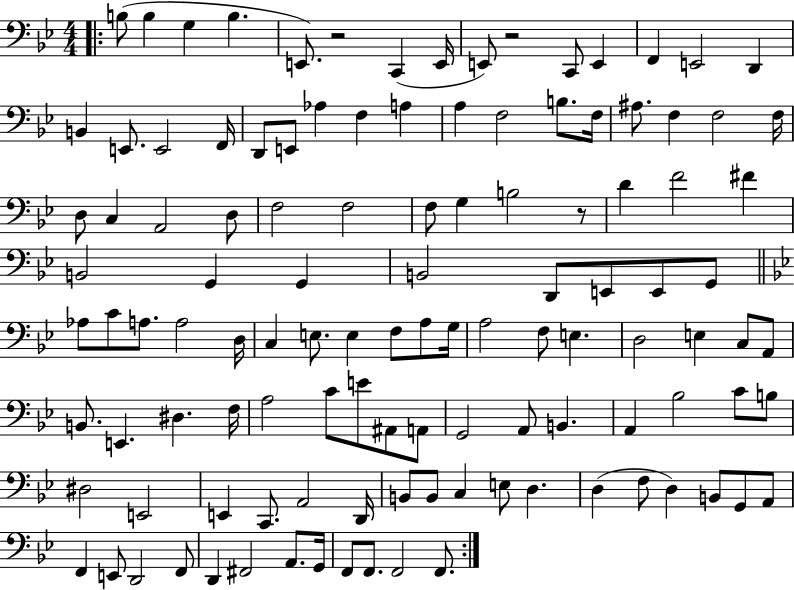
B3/e B3/q G3/q B3/q. E2/e. R/h C2/q E2/s E2/e R/h C2/e E2/q F2/q E2/h D2/q B2/q E2/e. E2/h F2/s D2/e E2/e Ab3/q F3/q A3/q A3/q F3/h B3/e. F3/s A#3/e. F3/q F3/h F3/s D3/e C3/q A2/h D3/e F3/h F3/h F3/e G3/q B3/h R/e D4/q F4/h F#4/q B2/h G2/q G2/q B2/h D2/e E2/e E2/e G2/e Ab3/e C4/e A3/e. A3/h D3/s C3/q E3/e. E3/q F3/e A3/e G3/s A3/h F3/e E3/q. D3/h E3/q C3/e A2/e B2/e. E2/q. D#3/q. F3/s A3/h C4/e E4/e A#2/e A2/e G2/h A2/e B2/q. A2/q Bb3/h C4/e B3/e D#3/h E2/h E2/q C2/e. A2/h D2/s B2/e B2/e C3/q E3/e D3/q. D3/q F3/e D3/q B2/e G2/e A2/e F2/q E2/e D2/h F2/e D2/q F#2/h A2/e. G2/s F2/e F2/e. F2/h F2/e.